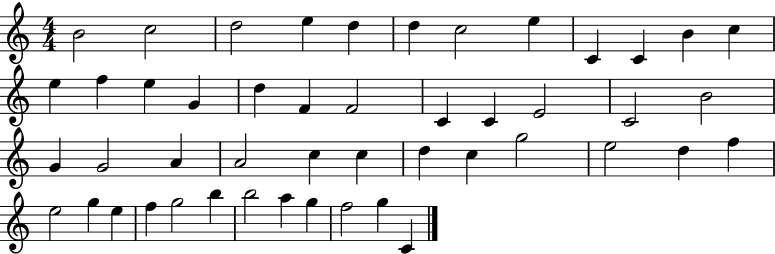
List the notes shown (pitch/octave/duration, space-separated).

B4/h C5/h D5/h E5/q D5/q D5/q C5/h E5/q C4/q C4/q B4/q C5/q E5/q F5/q E5/q G4/q D5/q F4/q F4/h C4/q C4/q E4/h C4/h B4/h G4/q G4/h A4/q A4/h C5/q C5/q D5/q C5/q G5/h E5/h D5/q F5/q E5/h G5/q E5/q F5/q G5/h B5/q B5/h A5/q G5/q F5/h G5/q C4/q